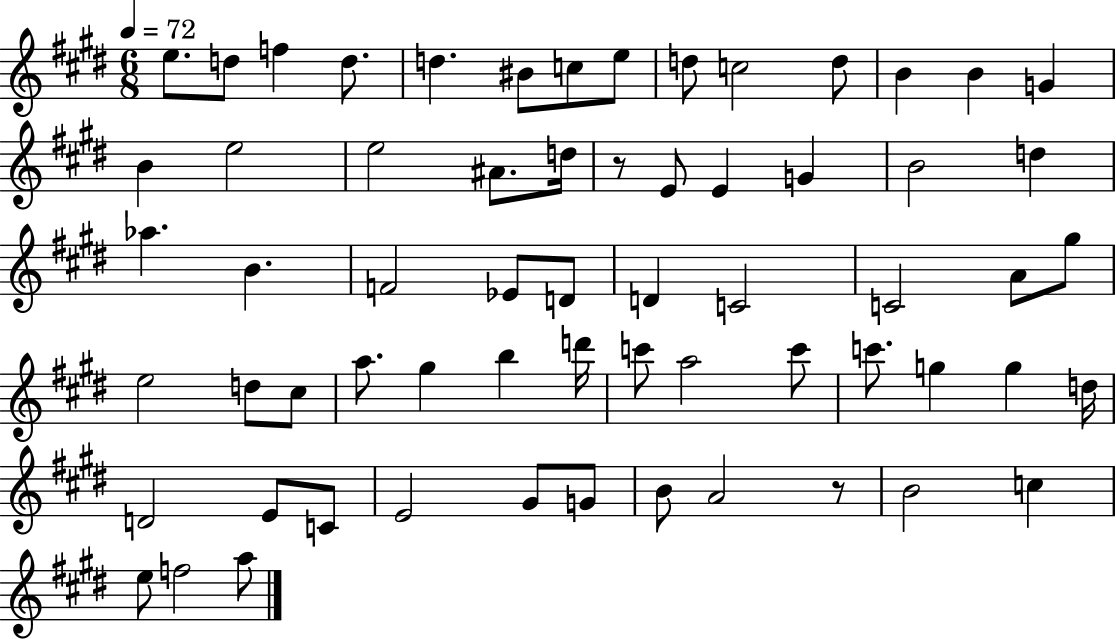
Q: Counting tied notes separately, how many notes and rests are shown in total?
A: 63